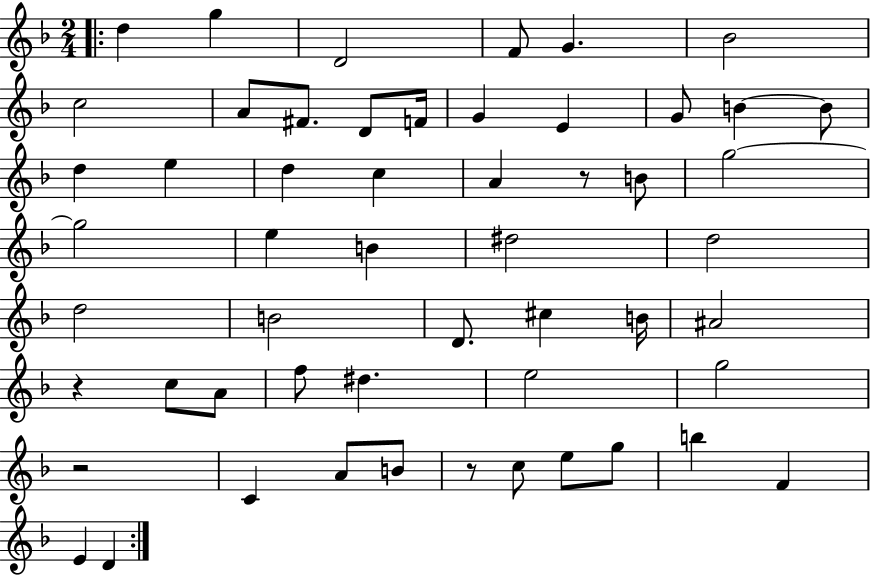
{
  \clef treble
  \numericTimeSignature
  \time 2/4
  \key f \major
  \repeat volta 2 { \bar ".|:" d''4 g''4 | d'2 | f'8 g'4. | bes'2 | \break c''2 | a'8 fis'8. d'8 f'16 | g'4 e'4 | g'8 b'4~ b'8 | \break d''4 e''4 | d''4 c''4 | a'4 r8 b'8 | g''2~ | \break g''2 | e''4 b'4 | dis''2 | d''2 | \break d''2 | b'2 | d'8. cis''4 b'16 | ais'2 | \break r4 c''8 a'8 | f''8 dis''4. | e''2 | g''2 | \break r2 | c'4 a'8 b'8 | r8 c''8 e''8 g''8 | b''4 f'4 | \break e'4 d'4 | }
}